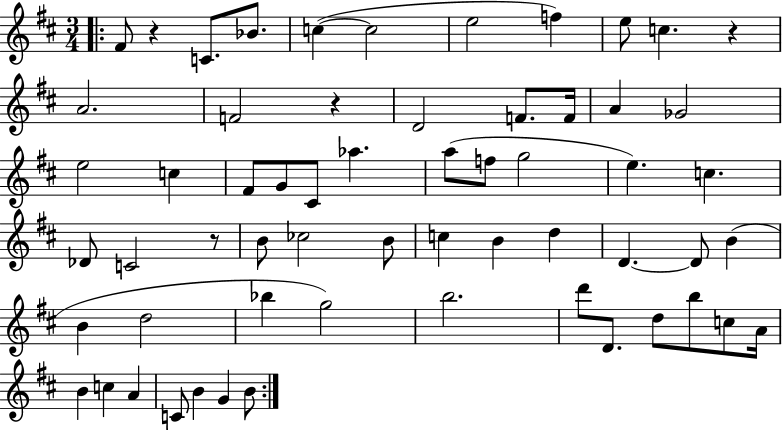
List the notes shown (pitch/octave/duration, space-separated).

F#4/e R/q C4/e. Bb4/e. C5/q C5/h E5/h F5/q E5/e C5/q. R/q A4/h. F4/h R/q D4/h F4/e. F4/s A4/q Gb4/h E5/h C5/q F#4/e G4/e C#4/e Ab5/q. A5/e F5/e G5/h E5/q. C5/q. Db4/e C4/h R/e B4/e Cb5/h B4/e C5/q B4/q D5/q D4/q. D4/e B4/q B4/q D5/h Bb5/q G5/h B5/h. D6/e D4/e. D5/e B5/e C5/e A4/s B4/q C5/q A4/q C4/e B4/q G4/q B4/e